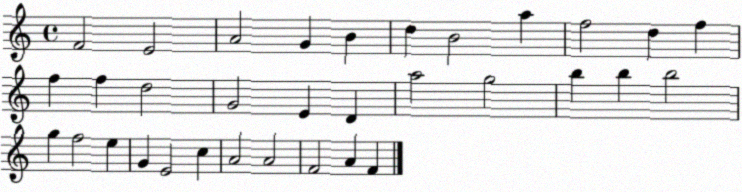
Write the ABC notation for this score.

X:1
T:
M:C
L:1/8
K:C
F4 E4 | A4 G2 B2 | d2 B4 a2 | f4 d2 f2 |
f2 f2 d4 | G4 E2 D2 | a4 g4 | b2 b2 b4 |
g2 f4 e2 | G2 E4 c2 | A4 A4 | F4 A2 F2 |]